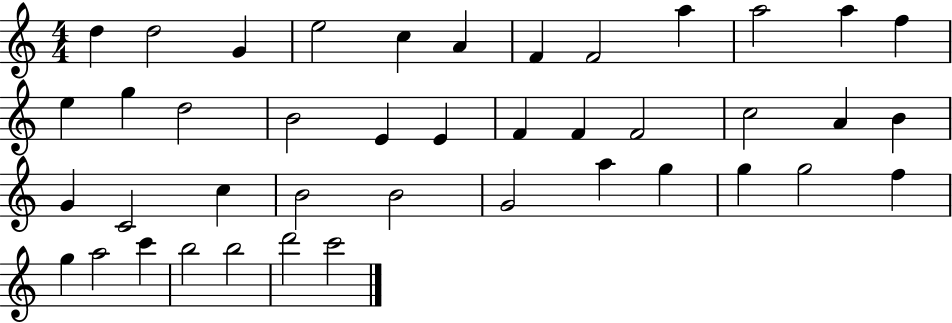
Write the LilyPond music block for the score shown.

{
  \clef treble
  \numericTimeSignature
  \time 4/4
  \key c \major
  d''4 d''2 g'4 | e''2 c''4 a'4 | f'4 f'2 a''4 | a''2 a''4 f''4 | \break e''4 g''4 d''2 | b'2 e'4 e'4 | f'4 f'4 f'2 | c''2 a'4 b'4 | \break g'4 c'2 c''4 | b'2 b'2 | g'2 a''4 g''4 | g''4 g''2 f''4 | \break g''4 a''2 c'''4 | b''2 b''2 | d'''2 c'''2 | \bar "|."
}